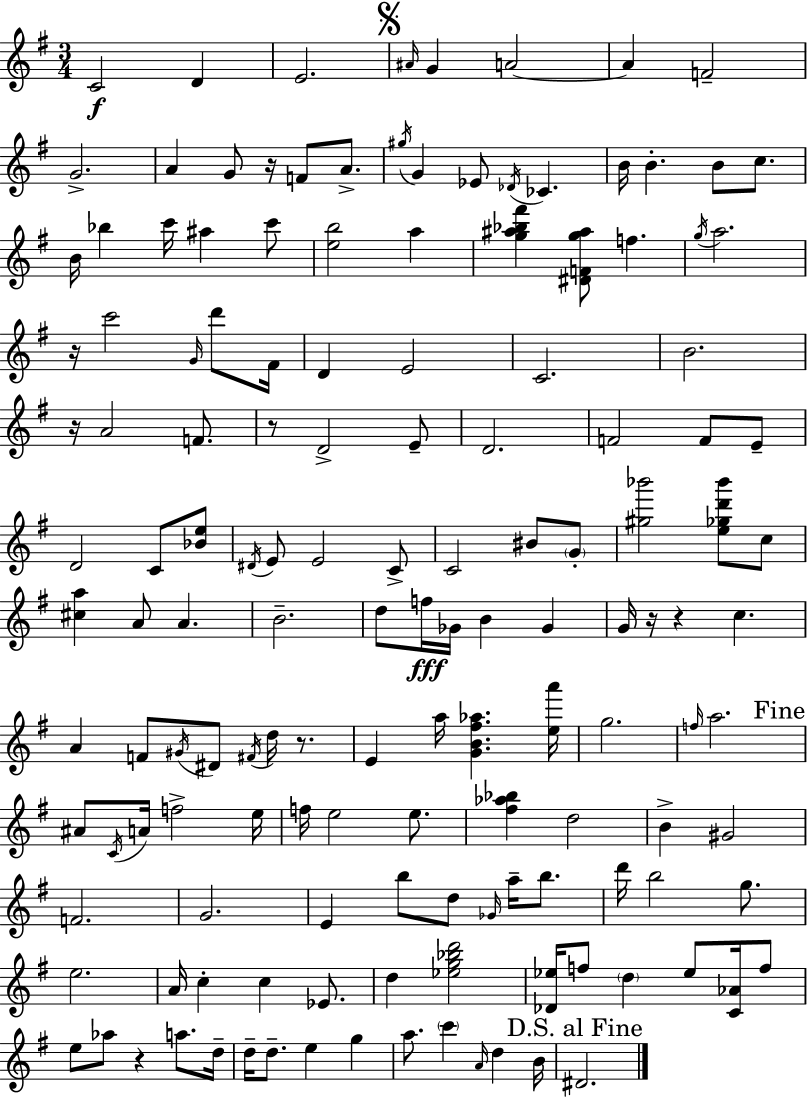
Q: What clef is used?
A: treble